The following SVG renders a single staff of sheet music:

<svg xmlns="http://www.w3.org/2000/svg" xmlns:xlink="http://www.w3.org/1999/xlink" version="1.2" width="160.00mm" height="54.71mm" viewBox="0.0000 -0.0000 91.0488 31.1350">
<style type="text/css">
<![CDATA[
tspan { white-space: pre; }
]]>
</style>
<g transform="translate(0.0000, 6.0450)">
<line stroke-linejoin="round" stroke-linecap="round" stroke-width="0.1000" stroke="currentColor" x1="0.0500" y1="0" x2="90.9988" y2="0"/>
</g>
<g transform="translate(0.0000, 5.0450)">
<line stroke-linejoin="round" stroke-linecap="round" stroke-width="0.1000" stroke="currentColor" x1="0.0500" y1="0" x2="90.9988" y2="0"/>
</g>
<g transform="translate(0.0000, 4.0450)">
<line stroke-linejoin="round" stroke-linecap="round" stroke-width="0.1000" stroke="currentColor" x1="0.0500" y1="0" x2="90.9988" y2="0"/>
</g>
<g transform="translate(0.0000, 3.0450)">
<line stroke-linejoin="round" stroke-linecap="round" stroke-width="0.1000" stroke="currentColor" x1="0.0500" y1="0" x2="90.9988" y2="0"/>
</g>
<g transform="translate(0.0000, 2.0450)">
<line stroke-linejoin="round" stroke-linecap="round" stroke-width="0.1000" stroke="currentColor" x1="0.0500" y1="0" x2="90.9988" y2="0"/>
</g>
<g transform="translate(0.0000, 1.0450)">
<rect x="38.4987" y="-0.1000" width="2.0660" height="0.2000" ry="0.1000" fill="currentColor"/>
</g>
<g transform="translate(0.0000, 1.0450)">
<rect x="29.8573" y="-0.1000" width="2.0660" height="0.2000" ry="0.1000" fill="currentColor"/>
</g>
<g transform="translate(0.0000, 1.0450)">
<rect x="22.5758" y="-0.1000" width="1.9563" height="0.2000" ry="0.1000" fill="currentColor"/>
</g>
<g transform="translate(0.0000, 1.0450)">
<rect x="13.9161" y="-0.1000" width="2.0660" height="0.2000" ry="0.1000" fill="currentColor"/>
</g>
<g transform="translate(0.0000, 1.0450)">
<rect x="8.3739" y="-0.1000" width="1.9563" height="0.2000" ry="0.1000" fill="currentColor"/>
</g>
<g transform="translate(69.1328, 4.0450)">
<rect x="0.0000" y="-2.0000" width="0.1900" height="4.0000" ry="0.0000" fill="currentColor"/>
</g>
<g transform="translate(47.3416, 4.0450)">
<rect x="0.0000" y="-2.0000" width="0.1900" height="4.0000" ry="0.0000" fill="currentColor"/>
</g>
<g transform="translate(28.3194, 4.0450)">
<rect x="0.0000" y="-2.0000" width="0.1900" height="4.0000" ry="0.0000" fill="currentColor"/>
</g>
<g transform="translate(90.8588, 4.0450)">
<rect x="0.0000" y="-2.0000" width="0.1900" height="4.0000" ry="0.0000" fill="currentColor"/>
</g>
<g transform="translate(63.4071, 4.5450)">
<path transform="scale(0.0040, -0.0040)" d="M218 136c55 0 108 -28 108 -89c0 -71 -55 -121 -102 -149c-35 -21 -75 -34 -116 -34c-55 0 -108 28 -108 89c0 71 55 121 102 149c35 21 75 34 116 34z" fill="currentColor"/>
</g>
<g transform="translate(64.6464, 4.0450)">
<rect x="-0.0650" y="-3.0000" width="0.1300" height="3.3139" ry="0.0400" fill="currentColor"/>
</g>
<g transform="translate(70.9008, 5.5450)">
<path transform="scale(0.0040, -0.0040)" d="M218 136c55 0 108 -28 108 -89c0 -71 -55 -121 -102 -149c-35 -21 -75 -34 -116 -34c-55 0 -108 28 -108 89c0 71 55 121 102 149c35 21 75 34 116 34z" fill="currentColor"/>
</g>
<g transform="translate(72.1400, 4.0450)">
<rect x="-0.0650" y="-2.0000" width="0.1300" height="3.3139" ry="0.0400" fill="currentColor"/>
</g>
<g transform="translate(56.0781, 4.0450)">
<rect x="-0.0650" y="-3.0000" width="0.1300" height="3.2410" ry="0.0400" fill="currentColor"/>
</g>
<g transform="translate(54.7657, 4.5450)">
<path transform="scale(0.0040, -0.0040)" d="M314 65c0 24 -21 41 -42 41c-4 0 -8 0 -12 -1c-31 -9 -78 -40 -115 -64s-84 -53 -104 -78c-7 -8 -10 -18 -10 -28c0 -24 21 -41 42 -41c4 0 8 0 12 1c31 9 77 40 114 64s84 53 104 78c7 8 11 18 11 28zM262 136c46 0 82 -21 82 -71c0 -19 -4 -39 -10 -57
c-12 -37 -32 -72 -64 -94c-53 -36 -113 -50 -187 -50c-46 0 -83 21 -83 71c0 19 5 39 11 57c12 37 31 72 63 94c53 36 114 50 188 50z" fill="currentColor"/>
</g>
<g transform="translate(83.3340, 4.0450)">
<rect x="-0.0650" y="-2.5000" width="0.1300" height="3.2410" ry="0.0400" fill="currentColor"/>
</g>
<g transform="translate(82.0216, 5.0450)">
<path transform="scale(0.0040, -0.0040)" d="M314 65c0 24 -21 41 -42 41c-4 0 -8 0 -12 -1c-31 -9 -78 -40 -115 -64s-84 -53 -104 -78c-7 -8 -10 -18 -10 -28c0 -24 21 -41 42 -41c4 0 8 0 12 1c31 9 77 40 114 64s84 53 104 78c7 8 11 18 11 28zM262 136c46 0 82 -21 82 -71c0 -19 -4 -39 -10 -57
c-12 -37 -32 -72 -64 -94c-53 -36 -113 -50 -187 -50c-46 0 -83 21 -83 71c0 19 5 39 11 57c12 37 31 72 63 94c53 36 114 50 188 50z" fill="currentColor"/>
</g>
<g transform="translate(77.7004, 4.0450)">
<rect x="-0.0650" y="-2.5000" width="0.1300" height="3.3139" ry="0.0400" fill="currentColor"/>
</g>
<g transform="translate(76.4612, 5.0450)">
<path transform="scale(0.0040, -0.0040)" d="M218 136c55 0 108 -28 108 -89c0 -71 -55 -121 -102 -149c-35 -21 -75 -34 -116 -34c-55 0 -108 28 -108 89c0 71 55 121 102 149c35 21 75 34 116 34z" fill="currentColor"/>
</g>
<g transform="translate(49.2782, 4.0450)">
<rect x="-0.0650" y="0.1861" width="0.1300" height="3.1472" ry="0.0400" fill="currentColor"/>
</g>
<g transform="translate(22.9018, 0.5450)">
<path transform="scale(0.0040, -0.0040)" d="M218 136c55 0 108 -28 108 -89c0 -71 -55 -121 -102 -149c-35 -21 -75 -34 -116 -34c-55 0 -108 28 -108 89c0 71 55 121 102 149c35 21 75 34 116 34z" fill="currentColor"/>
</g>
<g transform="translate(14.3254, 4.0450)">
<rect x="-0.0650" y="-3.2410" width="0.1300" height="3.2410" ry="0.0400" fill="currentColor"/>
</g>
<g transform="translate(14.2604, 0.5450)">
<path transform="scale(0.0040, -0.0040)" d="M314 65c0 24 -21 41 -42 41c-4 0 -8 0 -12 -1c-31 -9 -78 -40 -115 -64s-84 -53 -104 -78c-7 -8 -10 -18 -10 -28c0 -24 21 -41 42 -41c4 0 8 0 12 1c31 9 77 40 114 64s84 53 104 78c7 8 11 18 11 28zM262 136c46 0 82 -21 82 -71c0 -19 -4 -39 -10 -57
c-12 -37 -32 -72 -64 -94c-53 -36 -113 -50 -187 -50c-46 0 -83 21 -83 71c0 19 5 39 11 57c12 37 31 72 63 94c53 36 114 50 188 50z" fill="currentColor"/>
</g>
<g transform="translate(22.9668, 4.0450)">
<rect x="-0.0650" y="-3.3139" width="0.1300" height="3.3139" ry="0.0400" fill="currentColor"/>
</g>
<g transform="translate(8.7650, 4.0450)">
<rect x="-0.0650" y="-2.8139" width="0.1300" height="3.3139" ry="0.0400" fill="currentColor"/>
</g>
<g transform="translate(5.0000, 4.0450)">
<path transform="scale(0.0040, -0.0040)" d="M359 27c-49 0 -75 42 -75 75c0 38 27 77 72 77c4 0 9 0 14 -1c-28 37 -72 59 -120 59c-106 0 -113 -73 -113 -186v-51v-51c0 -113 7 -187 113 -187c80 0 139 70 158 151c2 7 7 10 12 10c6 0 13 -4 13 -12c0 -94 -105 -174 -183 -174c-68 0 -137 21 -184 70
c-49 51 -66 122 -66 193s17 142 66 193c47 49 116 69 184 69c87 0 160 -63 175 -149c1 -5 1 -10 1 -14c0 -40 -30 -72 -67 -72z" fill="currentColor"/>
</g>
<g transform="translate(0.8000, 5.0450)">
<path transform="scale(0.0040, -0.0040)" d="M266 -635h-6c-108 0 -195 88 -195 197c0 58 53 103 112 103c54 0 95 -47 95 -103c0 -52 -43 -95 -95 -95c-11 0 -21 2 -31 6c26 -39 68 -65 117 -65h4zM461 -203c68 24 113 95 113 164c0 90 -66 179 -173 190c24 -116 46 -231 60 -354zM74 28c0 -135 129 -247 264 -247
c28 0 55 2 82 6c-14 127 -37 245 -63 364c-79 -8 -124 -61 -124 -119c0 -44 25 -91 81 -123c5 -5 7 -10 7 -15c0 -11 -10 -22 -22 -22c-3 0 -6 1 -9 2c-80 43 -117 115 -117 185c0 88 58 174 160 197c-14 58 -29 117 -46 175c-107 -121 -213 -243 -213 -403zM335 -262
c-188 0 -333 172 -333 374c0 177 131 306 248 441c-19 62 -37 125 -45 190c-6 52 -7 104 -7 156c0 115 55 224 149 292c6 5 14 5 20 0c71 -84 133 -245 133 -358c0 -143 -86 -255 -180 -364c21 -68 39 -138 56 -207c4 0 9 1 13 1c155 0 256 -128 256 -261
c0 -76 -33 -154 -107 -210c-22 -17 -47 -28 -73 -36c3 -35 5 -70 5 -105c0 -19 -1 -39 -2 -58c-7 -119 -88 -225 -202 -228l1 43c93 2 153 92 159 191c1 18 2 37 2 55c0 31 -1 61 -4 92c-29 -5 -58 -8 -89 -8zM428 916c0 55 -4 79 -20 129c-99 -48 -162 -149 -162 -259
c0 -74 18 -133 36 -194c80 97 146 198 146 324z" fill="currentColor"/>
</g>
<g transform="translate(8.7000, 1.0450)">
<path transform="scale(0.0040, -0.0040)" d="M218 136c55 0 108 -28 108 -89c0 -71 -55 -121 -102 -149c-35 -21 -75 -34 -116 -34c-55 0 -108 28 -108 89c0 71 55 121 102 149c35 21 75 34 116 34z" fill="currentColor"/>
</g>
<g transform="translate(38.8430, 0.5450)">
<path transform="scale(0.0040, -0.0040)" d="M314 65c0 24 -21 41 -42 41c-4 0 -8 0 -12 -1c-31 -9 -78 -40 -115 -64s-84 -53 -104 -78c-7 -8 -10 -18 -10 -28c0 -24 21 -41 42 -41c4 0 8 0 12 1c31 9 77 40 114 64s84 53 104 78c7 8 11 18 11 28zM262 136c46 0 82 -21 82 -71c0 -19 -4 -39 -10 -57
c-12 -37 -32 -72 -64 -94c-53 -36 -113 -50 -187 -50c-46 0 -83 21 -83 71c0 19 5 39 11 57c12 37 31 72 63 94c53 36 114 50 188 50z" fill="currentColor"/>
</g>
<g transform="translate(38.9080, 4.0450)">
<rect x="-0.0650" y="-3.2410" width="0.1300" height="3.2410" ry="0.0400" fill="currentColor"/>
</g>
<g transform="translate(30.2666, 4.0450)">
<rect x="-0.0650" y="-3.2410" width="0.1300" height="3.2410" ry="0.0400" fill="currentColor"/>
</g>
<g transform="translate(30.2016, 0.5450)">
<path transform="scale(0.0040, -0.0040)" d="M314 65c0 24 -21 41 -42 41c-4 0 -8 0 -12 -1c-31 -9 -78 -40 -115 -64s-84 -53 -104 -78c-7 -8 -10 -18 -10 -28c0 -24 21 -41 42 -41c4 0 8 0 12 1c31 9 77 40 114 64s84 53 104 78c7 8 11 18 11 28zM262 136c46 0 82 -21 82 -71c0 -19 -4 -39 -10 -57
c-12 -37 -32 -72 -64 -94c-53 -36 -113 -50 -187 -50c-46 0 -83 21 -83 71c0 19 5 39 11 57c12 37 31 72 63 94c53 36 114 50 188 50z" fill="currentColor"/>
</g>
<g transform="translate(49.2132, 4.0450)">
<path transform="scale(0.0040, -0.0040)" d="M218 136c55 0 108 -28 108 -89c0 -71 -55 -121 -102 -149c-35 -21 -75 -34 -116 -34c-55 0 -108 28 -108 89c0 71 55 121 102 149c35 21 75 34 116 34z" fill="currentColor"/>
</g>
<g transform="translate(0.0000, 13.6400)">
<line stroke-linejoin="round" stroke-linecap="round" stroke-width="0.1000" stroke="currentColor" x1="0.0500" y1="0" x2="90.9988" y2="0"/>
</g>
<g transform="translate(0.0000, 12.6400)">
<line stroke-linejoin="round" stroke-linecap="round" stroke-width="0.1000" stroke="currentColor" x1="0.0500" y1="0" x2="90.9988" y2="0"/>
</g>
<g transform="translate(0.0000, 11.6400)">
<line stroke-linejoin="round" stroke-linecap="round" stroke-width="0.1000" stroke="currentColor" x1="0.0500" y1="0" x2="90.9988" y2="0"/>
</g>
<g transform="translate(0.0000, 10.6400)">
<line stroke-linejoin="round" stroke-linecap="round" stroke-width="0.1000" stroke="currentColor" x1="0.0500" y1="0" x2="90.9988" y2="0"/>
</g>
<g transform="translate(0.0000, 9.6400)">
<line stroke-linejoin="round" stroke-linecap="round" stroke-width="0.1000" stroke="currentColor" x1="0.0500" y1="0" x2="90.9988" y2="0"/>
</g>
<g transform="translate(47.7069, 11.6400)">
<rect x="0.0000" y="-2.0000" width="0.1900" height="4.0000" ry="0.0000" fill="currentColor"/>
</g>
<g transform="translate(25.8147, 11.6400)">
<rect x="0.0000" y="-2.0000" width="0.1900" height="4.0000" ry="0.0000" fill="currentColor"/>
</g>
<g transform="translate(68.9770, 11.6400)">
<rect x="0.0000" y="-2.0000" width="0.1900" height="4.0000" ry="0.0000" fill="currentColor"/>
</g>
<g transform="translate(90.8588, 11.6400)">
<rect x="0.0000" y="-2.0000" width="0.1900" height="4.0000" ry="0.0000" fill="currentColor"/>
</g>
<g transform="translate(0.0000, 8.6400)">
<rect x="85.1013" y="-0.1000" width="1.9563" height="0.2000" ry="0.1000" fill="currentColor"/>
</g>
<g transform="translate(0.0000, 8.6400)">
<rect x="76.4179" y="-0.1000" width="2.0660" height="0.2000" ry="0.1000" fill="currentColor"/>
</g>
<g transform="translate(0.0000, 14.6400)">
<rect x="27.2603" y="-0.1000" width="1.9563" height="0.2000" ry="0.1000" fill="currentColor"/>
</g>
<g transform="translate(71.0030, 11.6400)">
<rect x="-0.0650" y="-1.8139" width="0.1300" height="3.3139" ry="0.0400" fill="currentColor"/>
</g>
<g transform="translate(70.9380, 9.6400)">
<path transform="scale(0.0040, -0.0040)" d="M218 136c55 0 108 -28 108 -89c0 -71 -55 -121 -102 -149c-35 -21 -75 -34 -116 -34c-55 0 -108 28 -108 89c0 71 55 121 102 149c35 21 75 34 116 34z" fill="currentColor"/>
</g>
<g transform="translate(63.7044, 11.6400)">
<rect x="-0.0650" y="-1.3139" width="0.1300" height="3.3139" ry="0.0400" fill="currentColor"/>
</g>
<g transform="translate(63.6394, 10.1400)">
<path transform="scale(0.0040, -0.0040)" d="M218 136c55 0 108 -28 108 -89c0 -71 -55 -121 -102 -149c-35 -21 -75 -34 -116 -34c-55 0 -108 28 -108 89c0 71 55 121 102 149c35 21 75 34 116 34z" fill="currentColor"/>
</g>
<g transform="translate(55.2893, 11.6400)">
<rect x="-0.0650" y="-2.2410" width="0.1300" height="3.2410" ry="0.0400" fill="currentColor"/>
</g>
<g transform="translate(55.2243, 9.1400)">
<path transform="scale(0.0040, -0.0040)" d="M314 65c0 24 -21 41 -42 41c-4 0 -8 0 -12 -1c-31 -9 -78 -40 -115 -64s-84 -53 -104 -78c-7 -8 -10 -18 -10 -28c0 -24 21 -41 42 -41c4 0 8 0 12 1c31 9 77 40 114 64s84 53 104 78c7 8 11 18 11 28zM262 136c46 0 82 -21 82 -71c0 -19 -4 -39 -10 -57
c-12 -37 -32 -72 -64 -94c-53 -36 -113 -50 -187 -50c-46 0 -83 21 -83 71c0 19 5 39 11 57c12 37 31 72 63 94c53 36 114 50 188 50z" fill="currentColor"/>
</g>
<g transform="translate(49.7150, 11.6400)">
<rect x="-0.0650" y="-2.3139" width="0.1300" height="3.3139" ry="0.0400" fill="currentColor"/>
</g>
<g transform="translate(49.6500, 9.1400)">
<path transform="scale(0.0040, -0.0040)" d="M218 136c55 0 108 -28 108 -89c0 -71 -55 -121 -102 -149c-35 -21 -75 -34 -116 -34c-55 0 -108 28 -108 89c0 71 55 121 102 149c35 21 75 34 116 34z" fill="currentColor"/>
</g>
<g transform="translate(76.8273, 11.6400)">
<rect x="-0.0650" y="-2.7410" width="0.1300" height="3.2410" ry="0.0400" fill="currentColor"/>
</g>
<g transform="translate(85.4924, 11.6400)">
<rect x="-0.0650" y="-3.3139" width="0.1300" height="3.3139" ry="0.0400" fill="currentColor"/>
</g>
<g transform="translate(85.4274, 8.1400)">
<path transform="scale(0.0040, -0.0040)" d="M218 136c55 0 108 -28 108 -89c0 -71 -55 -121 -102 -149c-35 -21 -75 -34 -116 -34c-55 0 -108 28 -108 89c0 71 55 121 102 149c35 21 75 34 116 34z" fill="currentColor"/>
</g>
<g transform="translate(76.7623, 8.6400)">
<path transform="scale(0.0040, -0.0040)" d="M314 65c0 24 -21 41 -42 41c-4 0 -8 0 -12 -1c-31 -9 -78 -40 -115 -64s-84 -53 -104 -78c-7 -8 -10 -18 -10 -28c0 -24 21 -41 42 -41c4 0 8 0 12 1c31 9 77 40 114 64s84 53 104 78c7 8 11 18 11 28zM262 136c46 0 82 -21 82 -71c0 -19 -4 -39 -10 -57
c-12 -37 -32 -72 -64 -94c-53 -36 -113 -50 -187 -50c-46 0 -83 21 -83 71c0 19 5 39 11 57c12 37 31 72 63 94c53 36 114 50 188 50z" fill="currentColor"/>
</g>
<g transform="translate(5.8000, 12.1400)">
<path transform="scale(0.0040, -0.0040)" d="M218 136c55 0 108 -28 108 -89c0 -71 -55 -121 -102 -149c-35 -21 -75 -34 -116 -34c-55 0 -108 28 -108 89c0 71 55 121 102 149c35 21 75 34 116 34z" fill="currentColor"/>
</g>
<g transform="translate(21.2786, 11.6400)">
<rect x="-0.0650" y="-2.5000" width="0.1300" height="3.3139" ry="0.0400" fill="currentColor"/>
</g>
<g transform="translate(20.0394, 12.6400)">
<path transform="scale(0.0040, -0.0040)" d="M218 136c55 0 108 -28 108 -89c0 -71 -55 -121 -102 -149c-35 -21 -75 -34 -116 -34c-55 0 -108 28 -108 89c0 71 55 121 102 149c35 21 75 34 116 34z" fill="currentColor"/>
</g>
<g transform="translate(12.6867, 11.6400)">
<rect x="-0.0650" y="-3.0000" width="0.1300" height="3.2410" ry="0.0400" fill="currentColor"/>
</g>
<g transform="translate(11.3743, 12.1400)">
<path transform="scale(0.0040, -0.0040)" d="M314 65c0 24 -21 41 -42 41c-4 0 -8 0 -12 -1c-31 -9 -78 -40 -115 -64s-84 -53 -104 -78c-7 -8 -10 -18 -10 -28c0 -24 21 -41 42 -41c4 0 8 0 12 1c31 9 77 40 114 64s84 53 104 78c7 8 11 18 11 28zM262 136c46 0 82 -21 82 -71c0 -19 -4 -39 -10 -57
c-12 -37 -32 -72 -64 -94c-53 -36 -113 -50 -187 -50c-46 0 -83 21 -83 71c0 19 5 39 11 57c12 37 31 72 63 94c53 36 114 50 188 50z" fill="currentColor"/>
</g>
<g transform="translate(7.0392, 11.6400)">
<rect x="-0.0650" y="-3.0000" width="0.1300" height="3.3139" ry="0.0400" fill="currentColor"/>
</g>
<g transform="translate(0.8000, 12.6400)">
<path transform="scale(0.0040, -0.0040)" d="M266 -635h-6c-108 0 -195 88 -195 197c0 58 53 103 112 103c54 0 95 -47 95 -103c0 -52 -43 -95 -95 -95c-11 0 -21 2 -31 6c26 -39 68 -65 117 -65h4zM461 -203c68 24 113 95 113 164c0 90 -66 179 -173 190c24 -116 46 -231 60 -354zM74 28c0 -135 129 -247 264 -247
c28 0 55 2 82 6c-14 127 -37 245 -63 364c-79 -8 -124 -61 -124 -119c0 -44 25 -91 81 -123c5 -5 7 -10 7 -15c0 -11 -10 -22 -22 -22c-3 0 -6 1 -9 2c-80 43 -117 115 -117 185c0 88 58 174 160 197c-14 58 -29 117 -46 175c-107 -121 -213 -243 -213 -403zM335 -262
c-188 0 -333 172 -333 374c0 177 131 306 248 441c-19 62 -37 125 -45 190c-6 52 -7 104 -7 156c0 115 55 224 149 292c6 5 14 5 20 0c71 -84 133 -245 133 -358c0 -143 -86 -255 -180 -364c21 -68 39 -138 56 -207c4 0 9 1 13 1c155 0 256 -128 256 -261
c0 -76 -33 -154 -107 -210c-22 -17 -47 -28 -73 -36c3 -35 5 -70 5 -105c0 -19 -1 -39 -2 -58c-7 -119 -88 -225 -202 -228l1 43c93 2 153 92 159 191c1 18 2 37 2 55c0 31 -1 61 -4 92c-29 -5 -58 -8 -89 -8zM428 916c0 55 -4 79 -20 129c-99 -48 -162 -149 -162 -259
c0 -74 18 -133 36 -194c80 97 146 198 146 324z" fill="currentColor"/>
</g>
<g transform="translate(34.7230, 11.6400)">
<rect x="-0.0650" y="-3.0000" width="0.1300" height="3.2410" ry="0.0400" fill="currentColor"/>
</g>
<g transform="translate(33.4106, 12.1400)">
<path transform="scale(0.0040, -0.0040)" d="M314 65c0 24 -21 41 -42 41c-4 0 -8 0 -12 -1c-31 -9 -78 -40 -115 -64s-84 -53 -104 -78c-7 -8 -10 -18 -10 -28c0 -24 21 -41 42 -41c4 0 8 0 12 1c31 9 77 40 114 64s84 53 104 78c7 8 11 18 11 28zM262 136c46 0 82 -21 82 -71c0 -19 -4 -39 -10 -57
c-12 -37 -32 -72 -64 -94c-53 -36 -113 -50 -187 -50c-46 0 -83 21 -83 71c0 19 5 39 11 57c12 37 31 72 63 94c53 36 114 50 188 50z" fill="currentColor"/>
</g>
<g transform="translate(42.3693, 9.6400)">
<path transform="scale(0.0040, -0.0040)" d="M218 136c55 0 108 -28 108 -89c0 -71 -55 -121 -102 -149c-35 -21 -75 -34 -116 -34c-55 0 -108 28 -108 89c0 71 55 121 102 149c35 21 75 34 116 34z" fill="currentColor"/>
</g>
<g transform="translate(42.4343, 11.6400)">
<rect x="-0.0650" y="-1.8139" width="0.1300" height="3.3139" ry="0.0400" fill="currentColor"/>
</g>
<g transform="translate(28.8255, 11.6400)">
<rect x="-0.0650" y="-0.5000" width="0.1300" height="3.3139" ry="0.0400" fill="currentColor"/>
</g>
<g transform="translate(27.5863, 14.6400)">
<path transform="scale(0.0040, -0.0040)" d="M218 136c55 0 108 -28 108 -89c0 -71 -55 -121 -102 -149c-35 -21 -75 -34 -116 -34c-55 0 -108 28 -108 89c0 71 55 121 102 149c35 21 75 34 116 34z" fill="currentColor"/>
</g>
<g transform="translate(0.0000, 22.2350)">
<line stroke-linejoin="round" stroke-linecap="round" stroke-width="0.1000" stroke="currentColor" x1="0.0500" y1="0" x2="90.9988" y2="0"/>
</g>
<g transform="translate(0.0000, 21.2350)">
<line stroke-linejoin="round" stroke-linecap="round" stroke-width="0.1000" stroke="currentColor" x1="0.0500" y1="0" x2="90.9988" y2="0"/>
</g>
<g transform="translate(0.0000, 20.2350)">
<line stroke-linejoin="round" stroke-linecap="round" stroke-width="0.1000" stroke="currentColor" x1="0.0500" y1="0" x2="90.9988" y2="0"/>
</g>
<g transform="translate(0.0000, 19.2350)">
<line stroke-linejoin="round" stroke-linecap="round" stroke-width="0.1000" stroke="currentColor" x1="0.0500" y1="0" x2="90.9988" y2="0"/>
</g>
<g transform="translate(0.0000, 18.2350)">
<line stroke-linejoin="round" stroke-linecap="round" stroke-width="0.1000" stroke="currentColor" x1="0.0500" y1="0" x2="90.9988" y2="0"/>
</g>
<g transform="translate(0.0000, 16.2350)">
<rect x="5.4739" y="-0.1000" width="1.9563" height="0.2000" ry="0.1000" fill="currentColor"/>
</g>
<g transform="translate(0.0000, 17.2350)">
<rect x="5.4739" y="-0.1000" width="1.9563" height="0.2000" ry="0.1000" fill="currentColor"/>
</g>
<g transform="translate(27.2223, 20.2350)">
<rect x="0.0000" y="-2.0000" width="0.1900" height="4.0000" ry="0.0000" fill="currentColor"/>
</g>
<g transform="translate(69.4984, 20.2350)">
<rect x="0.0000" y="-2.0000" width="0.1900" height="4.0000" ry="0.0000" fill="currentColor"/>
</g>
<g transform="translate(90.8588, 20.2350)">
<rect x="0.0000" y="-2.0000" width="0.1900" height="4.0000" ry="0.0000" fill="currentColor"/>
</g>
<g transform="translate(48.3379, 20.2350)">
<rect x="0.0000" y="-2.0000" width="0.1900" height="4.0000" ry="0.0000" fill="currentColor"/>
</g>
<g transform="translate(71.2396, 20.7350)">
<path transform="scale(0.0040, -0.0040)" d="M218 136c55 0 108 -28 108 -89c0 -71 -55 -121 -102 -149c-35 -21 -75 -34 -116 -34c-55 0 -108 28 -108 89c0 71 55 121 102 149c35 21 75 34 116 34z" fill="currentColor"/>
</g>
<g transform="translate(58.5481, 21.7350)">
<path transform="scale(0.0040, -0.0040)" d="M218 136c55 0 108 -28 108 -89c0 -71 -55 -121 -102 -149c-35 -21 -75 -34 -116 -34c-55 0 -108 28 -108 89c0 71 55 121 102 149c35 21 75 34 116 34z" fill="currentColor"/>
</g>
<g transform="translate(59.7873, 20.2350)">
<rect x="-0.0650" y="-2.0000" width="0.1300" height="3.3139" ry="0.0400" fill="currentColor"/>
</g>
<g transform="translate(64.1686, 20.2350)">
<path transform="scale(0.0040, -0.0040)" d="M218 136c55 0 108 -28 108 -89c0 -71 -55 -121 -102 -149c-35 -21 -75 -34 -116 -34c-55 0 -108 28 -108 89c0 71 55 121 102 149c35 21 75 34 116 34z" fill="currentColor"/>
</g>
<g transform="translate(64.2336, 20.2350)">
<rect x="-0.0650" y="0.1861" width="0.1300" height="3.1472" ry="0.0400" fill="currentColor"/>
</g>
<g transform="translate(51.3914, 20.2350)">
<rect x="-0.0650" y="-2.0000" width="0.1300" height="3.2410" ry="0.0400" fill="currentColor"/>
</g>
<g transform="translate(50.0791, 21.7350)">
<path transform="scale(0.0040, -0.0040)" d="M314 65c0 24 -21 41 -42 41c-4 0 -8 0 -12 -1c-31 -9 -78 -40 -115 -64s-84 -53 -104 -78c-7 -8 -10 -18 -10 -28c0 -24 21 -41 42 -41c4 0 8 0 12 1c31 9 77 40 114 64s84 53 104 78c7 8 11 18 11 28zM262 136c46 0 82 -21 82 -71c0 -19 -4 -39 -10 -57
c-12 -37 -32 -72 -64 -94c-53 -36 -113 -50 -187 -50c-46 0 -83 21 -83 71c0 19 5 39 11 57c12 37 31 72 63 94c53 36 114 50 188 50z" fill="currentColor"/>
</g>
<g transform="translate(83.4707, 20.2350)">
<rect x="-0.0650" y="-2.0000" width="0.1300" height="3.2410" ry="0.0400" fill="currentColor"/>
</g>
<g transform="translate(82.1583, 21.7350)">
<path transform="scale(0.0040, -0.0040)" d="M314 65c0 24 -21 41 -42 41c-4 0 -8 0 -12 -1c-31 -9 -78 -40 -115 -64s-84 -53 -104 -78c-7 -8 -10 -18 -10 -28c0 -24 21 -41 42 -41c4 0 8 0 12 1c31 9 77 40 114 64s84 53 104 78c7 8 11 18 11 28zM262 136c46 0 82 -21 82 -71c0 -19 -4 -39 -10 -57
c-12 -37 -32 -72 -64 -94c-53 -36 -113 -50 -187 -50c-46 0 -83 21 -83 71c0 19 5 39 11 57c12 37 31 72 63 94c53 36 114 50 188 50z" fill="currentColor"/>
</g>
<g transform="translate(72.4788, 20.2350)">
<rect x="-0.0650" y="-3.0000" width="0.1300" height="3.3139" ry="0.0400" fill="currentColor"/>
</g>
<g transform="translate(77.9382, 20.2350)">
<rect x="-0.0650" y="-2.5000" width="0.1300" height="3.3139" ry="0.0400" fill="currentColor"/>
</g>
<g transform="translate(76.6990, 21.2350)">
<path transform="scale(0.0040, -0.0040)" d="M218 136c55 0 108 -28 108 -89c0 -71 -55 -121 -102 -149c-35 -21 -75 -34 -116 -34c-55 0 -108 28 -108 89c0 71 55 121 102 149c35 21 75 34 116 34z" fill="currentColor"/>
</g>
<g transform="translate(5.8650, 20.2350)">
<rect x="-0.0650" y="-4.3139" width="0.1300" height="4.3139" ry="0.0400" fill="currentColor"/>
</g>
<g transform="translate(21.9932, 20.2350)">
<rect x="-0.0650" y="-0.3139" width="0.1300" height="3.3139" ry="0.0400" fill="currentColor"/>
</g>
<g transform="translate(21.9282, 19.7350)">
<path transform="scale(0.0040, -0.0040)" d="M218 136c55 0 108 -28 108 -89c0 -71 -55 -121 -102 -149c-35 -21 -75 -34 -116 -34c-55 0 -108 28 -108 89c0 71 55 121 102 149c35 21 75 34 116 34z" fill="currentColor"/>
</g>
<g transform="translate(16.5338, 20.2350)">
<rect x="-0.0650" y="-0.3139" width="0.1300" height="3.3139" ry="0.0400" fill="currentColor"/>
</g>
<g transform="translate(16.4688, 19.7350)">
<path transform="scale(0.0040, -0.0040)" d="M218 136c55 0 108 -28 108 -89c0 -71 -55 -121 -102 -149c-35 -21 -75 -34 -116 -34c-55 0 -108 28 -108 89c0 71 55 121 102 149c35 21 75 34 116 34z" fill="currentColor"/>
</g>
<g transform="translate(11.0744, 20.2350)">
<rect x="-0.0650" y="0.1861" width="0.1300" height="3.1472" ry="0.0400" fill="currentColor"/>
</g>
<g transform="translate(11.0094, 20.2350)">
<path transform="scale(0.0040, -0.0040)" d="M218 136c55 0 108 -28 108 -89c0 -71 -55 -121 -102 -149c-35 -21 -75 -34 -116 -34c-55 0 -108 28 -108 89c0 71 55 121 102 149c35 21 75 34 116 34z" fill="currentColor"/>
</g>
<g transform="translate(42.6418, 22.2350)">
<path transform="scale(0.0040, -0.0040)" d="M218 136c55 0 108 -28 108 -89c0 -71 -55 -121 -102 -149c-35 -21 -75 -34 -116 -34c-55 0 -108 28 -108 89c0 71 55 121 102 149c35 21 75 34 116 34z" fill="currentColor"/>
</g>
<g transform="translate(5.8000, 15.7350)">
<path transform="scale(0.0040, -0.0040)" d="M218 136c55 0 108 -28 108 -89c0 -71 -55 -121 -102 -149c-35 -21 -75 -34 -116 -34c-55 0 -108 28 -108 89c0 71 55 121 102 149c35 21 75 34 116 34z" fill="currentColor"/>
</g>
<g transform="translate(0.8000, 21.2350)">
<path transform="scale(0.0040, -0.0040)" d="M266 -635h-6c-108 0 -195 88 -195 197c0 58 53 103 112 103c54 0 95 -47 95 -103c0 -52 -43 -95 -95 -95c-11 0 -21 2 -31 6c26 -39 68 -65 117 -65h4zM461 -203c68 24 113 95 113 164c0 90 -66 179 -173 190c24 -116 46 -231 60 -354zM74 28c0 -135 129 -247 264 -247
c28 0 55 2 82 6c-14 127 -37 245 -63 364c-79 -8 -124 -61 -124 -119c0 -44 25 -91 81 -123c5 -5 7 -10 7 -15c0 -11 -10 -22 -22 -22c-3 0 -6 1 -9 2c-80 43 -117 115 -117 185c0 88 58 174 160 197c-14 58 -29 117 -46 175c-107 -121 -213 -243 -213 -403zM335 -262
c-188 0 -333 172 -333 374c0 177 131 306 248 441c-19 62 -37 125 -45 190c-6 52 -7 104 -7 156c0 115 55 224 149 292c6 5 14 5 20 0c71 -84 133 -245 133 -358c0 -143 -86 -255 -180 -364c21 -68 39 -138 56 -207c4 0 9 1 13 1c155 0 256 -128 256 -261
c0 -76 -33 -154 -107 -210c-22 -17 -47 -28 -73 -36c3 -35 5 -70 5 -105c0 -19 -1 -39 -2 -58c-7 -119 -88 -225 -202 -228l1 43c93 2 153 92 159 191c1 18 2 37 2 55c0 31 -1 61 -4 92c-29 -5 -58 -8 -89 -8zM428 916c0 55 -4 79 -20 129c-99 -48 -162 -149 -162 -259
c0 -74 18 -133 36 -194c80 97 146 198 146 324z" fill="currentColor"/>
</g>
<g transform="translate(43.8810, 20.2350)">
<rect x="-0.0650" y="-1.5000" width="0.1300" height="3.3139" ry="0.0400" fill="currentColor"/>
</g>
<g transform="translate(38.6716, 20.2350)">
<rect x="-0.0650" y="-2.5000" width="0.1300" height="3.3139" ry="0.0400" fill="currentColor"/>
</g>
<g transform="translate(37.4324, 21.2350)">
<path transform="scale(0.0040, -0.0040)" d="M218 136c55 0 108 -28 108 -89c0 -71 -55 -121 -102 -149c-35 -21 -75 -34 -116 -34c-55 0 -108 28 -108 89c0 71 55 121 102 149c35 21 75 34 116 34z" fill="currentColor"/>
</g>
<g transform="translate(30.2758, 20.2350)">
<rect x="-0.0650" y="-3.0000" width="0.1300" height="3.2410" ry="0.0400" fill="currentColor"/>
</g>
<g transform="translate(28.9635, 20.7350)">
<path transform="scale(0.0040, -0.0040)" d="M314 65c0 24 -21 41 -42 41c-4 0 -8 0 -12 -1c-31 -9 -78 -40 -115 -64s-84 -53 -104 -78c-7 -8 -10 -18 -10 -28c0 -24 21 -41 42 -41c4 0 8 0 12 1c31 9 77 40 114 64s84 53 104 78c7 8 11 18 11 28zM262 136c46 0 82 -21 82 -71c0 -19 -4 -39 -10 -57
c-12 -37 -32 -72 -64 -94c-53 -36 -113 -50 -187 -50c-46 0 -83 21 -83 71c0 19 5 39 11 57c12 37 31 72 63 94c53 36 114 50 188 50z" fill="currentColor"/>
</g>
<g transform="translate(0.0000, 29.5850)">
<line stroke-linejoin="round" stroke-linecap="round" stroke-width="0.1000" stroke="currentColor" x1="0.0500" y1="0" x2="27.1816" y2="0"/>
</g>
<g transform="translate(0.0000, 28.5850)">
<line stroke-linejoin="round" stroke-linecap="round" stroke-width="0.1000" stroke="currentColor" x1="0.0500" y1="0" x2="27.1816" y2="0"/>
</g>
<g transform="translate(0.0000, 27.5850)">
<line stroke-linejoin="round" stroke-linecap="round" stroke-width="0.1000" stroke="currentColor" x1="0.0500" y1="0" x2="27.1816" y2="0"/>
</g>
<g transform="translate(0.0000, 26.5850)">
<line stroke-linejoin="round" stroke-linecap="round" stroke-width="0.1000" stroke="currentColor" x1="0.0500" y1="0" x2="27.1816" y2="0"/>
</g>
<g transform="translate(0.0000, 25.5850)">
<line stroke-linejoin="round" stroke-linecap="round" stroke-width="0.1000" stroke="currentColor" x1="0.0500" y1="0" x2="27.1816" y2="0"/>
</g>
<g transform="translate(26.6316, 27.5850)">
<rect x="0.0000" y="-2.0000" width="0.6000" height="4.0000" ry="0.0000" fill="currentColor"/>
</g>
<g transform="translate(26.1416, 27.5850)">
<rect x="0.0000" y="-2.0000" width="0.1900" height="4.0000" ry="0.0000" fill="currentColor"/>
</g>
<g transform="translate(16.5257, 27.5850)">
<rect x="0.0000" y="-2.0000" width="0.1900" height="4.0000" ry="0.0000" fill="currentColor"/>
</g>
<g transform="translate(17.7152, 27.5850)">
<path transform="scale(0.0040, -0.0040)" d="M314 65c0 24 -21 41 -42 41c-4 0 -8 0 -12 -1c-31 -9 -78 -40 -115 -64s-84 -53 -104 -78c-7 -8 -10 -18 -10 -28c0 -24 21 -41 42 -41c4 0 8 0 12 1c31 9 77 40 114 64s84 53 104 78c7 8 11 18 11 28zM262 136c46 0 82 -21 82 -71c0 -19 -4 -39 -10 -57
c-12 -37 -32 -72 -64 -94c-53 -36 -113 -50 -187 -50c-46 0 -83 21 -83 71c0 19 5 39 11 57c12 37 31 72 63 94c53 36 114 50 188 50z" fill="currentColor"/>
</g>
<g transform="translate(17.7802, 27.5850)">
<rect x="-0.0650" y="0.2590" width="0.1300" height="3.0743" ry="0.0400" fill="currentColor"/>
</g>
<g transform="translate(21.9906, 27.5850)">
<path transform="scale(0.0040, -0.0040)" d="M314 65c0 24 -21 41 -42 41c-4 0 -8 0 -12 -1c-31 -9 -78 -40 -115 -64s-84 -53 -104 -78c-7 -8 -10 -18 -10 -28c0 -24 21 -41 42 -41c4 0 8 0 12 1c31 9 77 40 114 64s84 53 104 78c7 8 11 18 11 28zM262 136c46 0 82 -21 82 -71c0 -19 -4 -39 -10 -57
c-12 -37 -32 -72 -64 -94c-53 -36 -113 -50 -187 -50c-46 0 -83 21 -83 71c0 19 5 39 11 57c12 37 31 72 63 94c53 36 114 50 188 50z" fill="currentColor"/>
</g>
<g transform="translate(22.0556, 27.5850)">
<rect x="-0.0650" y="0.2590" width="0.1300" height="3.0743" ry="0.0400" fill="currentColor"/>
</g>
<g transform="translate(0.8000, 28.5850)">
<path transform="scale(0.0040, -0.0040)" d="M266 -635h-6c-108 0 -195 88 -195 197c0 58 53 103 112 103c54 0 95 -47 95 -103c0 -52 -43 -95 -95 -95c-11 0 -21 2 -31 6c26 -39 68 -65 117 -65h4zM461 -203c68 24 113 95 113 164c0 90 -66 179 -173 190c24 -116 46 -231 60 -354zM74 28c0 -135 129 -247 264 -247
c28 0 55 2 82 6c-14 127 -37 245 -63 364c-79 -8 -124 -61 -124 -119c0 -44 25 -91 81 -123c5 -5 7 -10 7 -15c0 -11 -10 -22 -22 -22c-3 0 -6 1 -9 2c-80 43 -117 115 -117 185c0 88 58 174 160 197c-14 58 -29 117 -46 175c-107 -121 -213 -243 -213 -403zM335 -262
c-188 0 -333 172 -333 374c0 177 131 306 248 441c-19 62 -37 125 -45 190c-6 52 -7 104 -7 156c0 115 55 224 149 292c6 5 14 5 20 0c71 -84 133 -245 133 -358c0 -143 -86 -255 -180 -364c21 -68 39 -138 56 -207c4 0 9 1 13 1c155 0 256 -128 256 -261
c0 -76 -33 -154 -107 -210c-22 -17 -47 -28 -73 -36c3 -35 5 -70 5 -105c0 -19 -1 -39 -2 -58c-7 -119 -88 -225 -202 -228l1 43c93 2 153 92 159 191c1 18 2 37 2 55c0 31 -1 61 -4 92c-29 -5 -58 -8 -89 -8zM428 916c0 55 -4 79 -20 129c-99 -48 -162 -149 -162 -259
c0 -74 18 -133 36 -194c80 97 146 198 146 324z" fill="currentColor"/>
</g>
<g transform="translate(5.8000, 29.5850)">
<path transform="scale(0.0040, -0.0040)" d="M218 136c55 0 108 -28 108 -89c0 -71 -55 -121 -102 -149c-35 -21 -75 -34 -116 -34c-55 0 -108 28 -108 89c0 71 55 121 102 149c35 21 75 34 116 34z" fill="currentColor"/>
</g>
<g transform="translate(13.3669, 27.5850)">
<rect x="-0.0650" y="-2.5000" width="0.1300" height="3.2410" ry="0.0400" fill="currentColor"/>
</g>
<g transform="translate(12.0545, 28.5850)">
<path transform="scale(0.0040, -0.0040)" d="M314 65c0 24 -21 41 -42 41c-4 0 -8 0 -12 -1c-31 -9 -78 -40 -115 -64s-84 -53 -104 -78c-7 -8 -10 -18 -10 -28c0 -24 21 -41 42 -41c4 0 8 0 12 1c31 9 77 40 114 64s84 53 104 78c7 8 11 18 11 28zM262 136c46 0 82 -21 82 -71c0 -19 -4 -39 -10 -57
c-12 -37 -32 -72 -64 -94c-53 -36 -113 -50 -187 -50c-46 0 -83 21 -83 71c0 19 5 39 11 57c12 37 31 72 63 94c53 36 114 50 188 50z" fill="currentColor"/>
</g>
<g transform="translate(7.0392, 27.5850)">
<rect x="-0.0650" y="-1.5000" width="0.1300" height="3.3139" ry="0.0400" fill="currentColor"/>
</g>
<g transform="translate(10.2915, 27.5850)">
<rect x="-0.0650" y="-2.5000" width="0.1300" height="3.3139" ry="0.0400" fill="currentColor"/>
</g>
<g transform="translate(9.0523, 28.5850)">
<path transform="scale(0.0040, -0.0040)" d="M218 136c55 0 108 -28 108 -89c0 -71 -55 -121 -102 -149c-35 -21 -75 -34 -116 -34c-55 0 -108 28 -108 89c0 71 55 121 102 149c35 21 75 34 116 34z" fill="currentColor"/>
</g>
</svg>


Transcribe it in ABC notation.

X:1
T:
M:C
L:1/8
K:C
a2 b4 b2 | b4 b4 | B2 A4 A2 | F2 G2 G4 |
A2 A4 G2 | C2 A4 f2 | g2 g4 e2 | f2 a4 b2 |
d'2 B2 c2 c2 | A4 G2 E2 | F4 F2 B2 | A2 G2 F4 |
E2 G2 G4 | B4 B4 |]